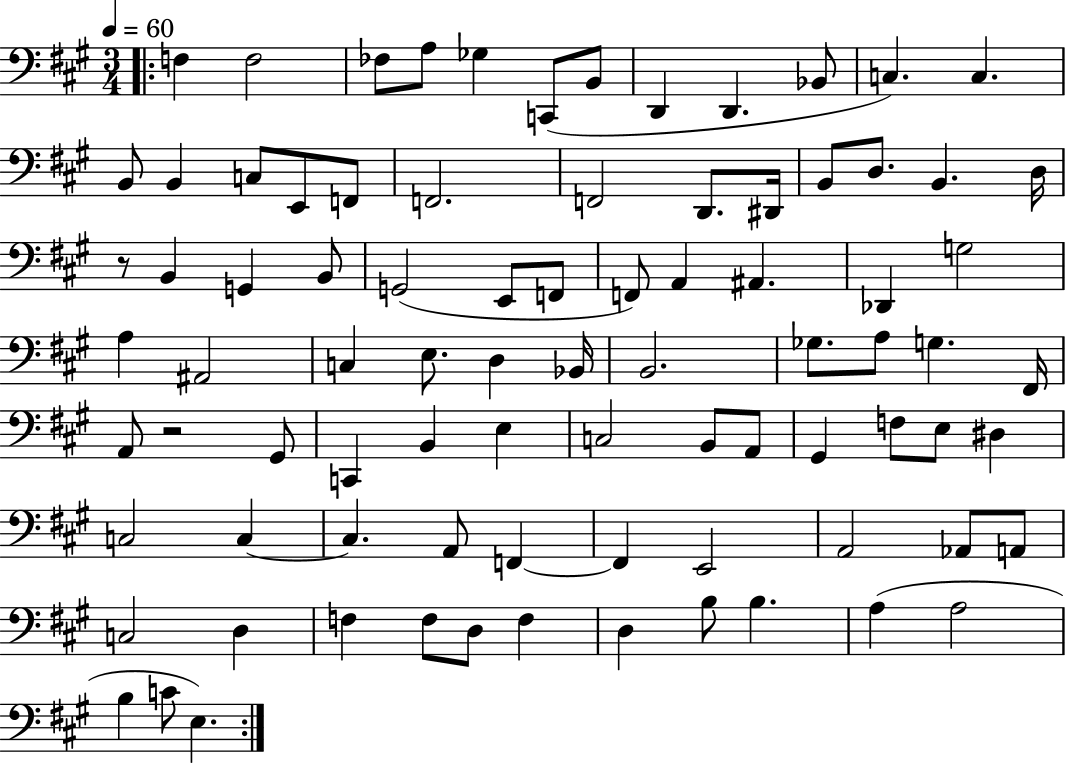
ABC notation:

X:1
T:
M:3/4
L:1/8
Q:1/4=60
K:A clef=bass
|: =F,2 =F,4 | _F, A, _G,2 (=C,, B,, | D,,2 D,,3 _B,, | =C,3) =C,3 |
B,, B,,2 =C, E,, =F,, | =F,,6 | =F,,4 D,,3/2 ^D,,/2 | B,, D,3/2 B,,3 D,/2 |
z B,,2 =G,,2 B,, | (=G,,4 E,, =F,, | =F,,) A,,2 ^A,,3 | _D,,2 =G,4 |
A,2 ^A,,4 | =C,2 E,3/2 D,2 _B,,/2 | B,,6 | _G,3/2 A, =G,3 F,,/2 |
A,, z4 G,, | =C,,2 B,,2 E,2 | =C,4 B,, A,, | G,,2 =F, E, ^D,2 |
=C,4 =C,2- | =C,3 A,, =F,,2- | =F,,2 E,,4 | A,,4 _A,, =A,, |
=C,4 D,2 | =F,2 =F, D, =F,2 | D,2 B, B,3 | (A,2 A,4 |
B,2 =C E,3) :|